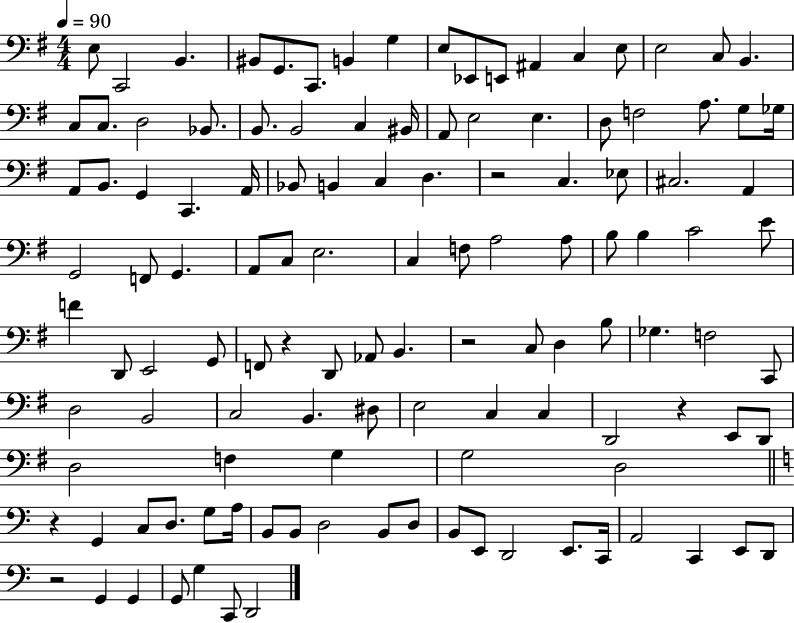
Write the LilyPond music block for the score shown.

{
  \clef bass
  \numericTimeSignature
  \time 4/4
  \key g \major
  \tempo 4 = 90
  e8 c,2 b,4. | bis,8 g,8. c,8. b,4 g4 | e8 ees,8 e,8 ais,4 c4 e8 | e2 c8 b,4. | \break c8 c8. d2 bes,8. | b,8. b,2 c4 bis,16 | a,8 e2 e4. | d8 f2 a8. g8 ges16 | \break a,8 b,8. g,4 c,4. a,16 | bes,8 b,4 c4 d4. | r2 c4. ees8 | cis2. a,4 | \break g,2 f,8 g,4. | a,8 c8 e2. | c4 f8 a2 a8 | b8 b4 c'2 e'8 | \break f'4 d,8 e,2 g,8 | f,8 r4 d,8 aes,8 b,4. | r2 c8 d4 b8 | ges4. f2 c,8 | \break d2 b,2 | c2 b,4. dis8 | e2 c4 c4 | d,2 r4 e,8 d,8 | \break d2 f4 g4 | g2 d2 | \bar "||" \break \key c \major r4 g,4 c8 d8. g8 a16 | b,8 b,8 d2 b,8 d8 | b,8 e,8 d,2 e,8. c,16 | a,2 c,4 e,8 d,8 | \break r2 g,4 g,4 | g,8 g4 c,8 d,2 | \bar "|."
}